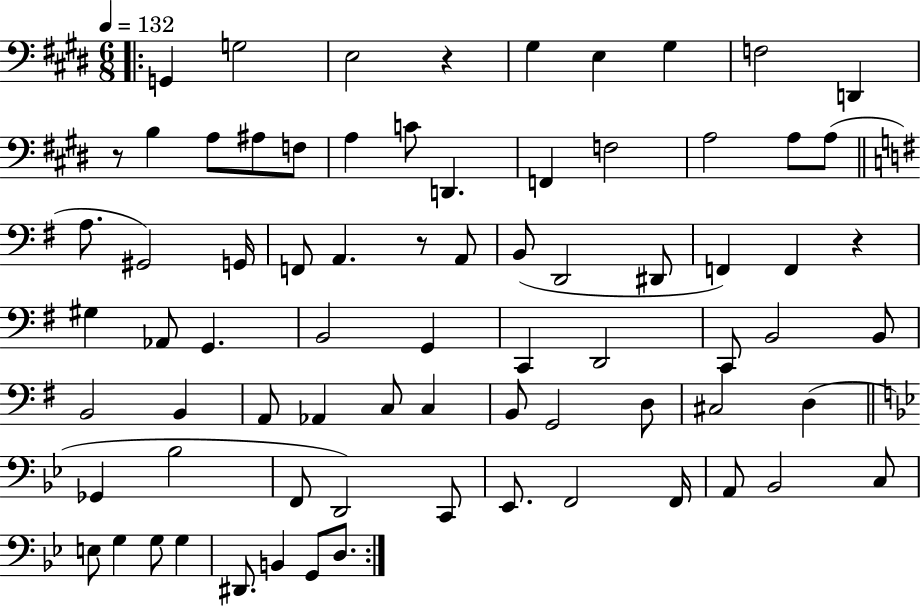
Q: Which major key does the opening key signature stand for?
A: E major